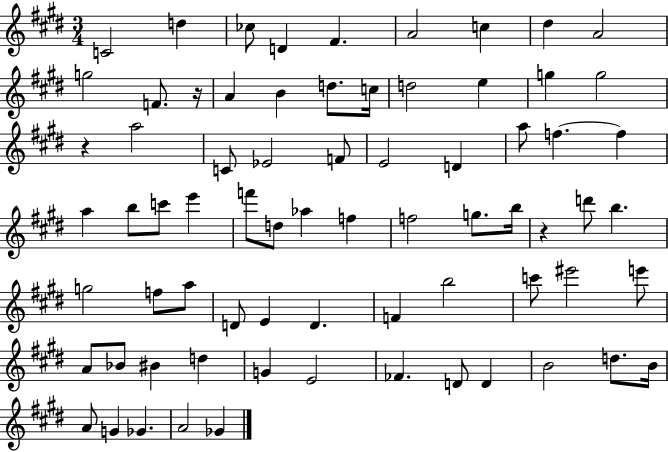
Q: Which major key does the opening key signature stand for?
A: E major